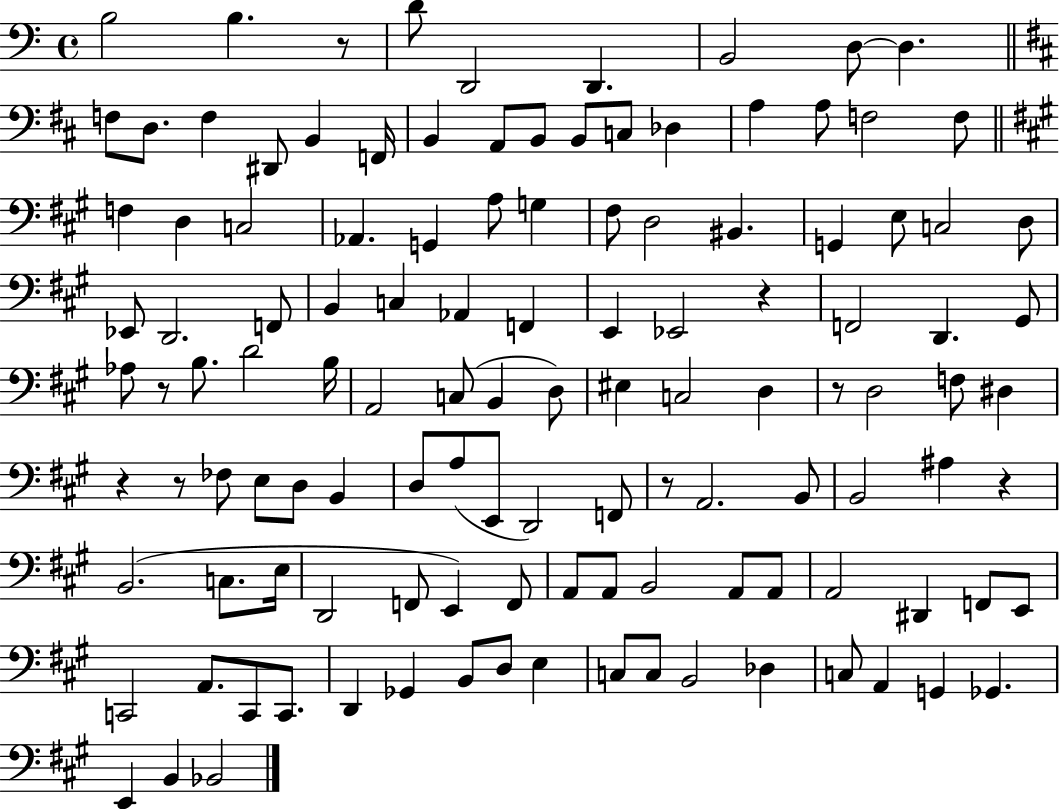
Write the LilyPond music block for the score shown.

{
  \clef bass
  \time 4/4
  \defaultTimeSignature
  \key c \major
  b2 b4. r8 | d'8 d,2 d,4. | b,2 d8~ d4. | \bar "||" \break \key d \major f8 d8. f4 dis,8 b,4 f,16 | b,4 a,8 b,8 b,8 c8 des4 | a4 a8 f2 f8 | \bar "||" \break \key a \major f4 d4 c2 | aes,4. g,4 a8 g4 | fis8 d2 bis,4. | g,4 e8 c2 d8 | \break ees,8 d,2. f,8 | b,4 c4 aes,4 f,4 | e,4 ees,2 r4 | f,2 d,4. gis,8 | \break aes8 r8 b8. d'2 b16 | a,2 c8( b,4 d8) | eis4 c2 d4 | r8 d2 f8 dis4 | \break r4 r8 fes8 e8 d8 b,4 | d8 a8( e,8 d,2) f,8 | r8 a,2. b,8 | b,2 ais4 r4 | \break b,2.( c8. e16 | d,2 f,8 e,4) f,8 | a,8 a,8 b,2 a,8 a,8 | a,2 dis,4 f,8 e,8 | \break c,2 a,8. c,8 c,8. | d,4 ges,4 b,8 d8 e4 | c8 c8 b,2 des4 | c8 a,4 g,4 ges,4. | \break e,4 b,4 bes,2 | \bar "|."
}